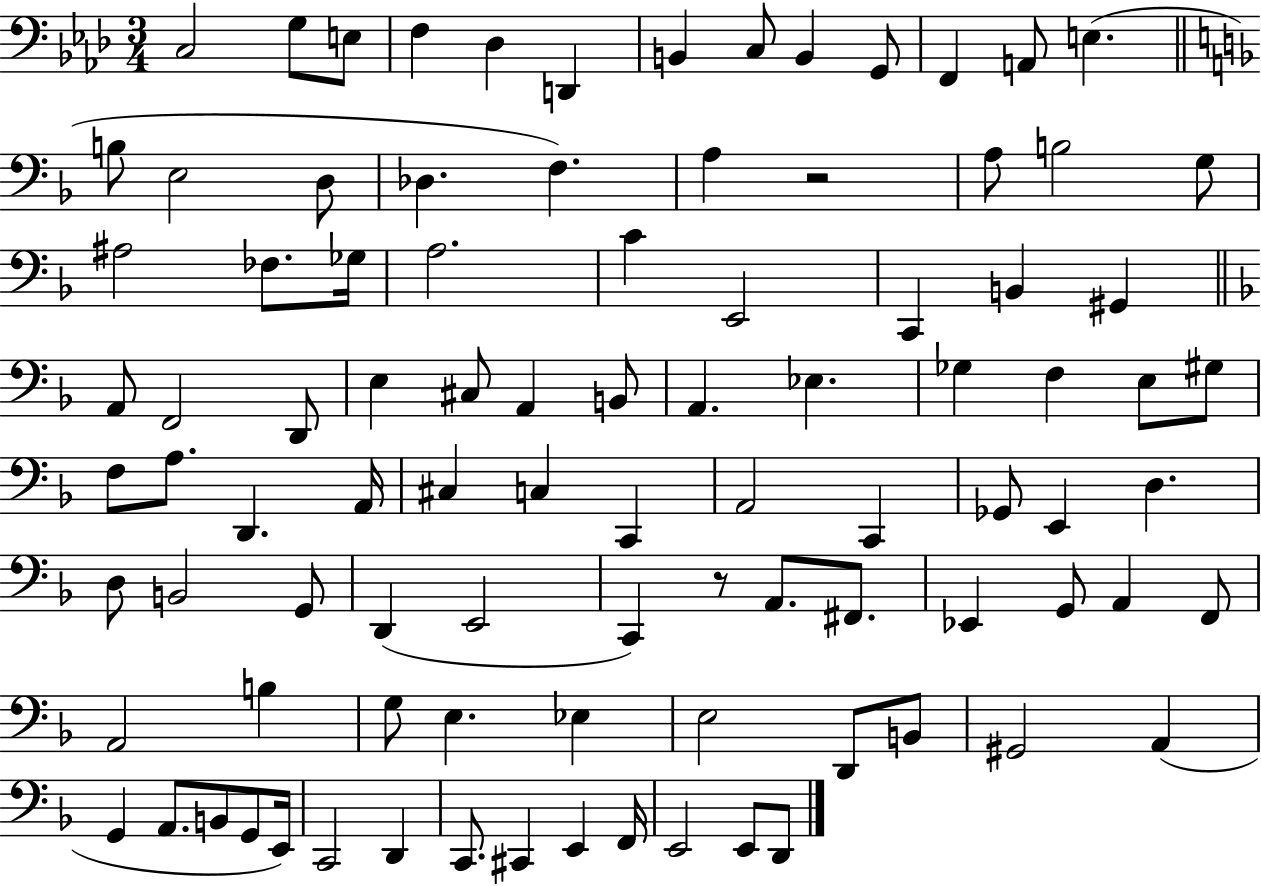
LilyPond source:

{
  \clef bass
  \numericTimeSignature
  \time 3/4
  \key aes \major
  c2 g8 e8 | f4 des4 d,4 | b,4 c8 b,4 g,8 | f,4 a,8 e4.( | \break \bar "||" \break \key f \major b8 e2 d8 | des4. f4.) | a4 r2 | a8 b2 g8 | \break ais2 fes8. ges16 | a2. | c'4 e,2 | c,4 b,4 gis,4 | \break \bar "||" \break \key f \major a,8 f,2 d,8 | e4 cis8 a,4 b,8 | a,4. ees4. | ges4 f4 e8 gis8 | \break f8 a8. d,4. a,16 | cis4 c4 c,4 | a,2 c,4 | ges,8 e,4 d4. | \break d8 b,2 g,8 | d,4( e,2 | c,4) r8 a,8. fis,8. | ees,4 g,8 a,4 f,8 | \break a,2 b4 | g8 e4. ees4 | e2 d,8 b,8 | gis,2 a,4( | \break g,4 a,8. b,8 g,8 e,16) | c,2 d,4 | c,8. cis,4 e,4 f,16 | e,2 e,8 d,8 | \break \bar "|."
}